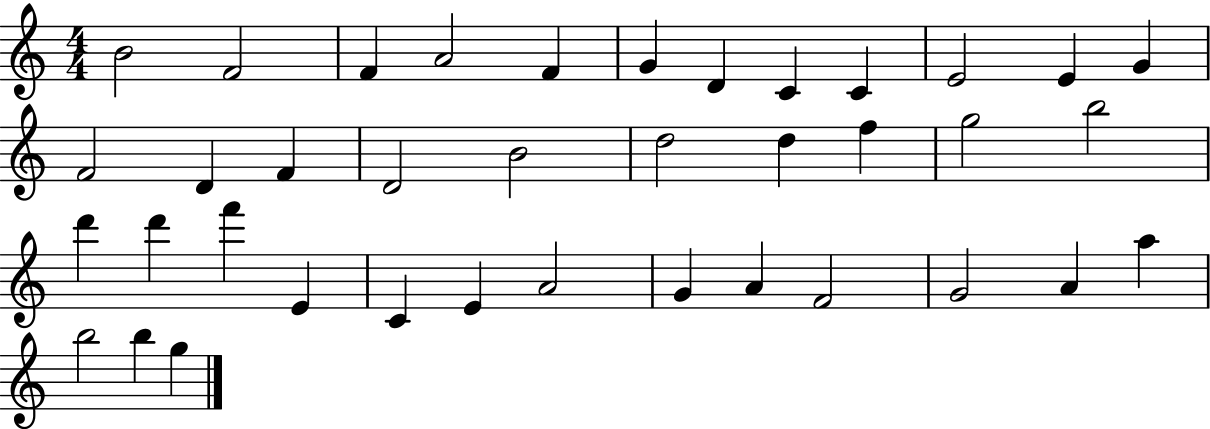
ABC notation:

X:1
T:
M:4/4
L:1/8
K:C
B4 F4 | F2 A4 F2 | G2 D2 C2 C2 | E4 E2 G2 |
F4 D2 F2 | D4 B4 | d4 d2 f2 | g4 b4 |
d'2 d'2 f'2 E2 | C2 E2 A4 | G2 A2 F4 | G4 A2 a2 |
b4 b2 g2 |]